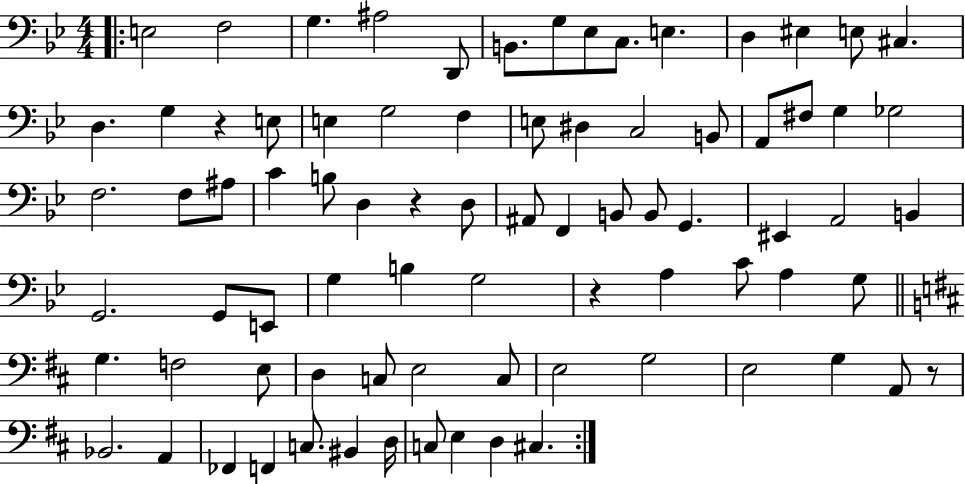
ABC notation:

X:1
T:
M:4/4
L:1/8
K:Bb clef=bass
|: =E,4 F,4 | G,3 ^A,4 D,, | =B,,3/2 G, E, C,3/2 =E,3 | D,2 ^E,2 =E, ^C,3 |
D,3 G,2 z2 =E, | =E,2 G,4 F,2 | =E, ^D,2 C,4 =B,, | A,, ^F, G,2 _G,4 |
F,6 F, ^A, | C2 =B, D,2 z2 D, | ^A,, F,,2 =B,, =B,, G,,3 | ^E,,2 A,,4 =B,,2 |
G,,6 G,, =E,, | G,2 =B,2 G,4 | z2 A,2 C A,2 G, ||
K:D clef=bass
G,3 =F,4 E, | D,2 =C, E,4 =C, | E,4 G,4 | E,4 G,2 A,, z |
_B,,6 A,,2 | _F,,2 =F,,2 =C,3/2 ^B,,2 D,/2 | =C, E,2 D,2 ^C,3 :|